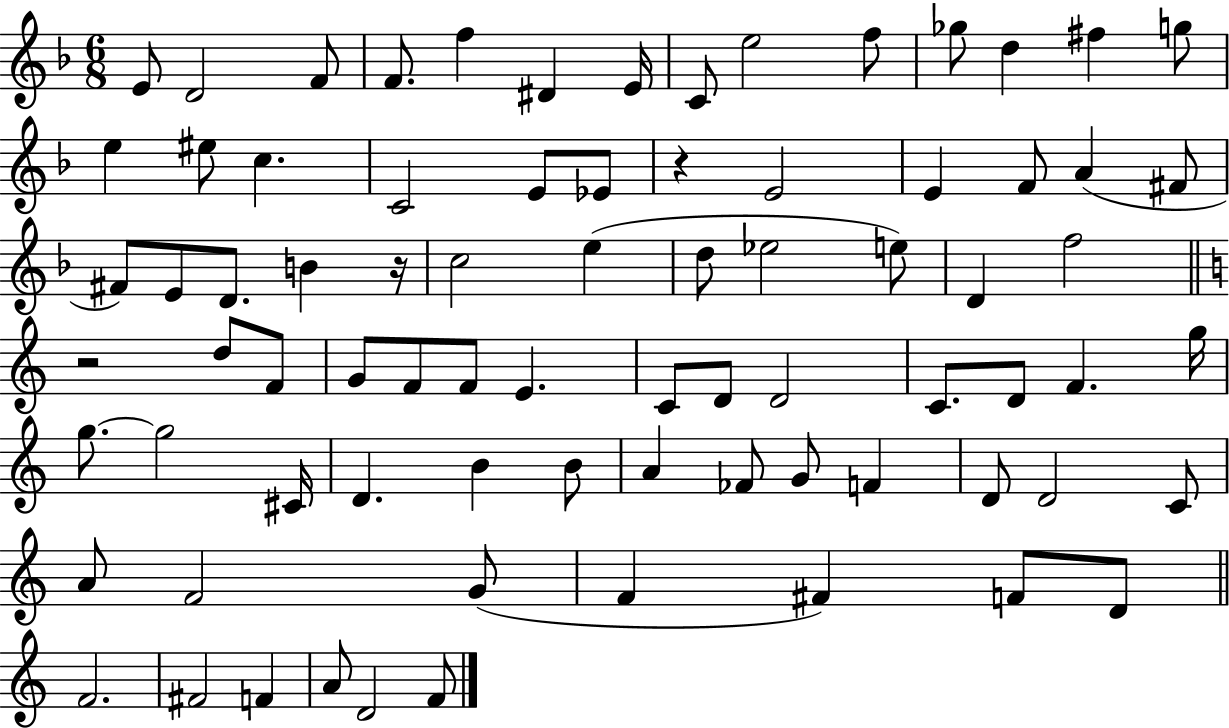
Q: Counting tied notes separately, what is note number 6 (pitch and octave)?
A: D#4